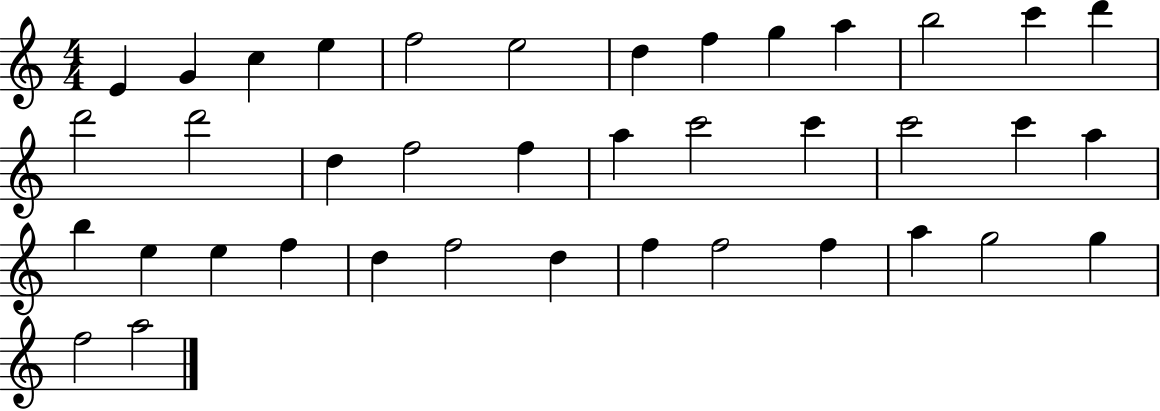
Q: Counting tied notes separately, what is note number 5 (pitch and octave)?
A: F5